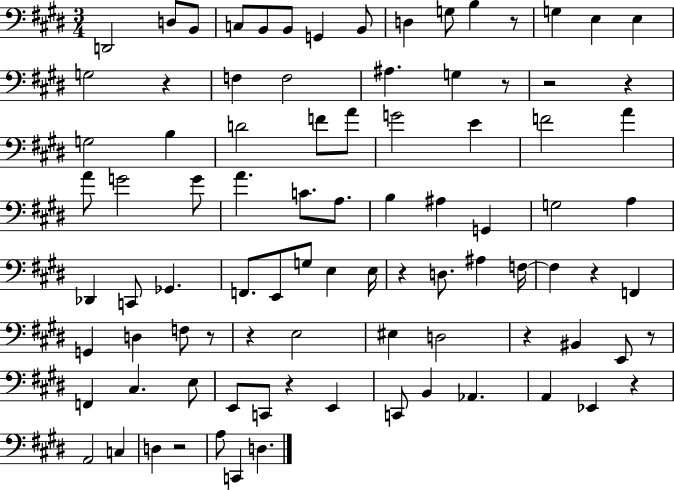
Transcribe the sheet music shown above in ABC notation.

X:1
T:
M:3/4
L:1/8
K:E clef=bass
=D,,4 =D, B,, | =C, B,, B,, =G,,2 B,, | =D,2 =G, B,2 z | =G,2 E,2 E,2 |
=G,4 z2 | =F,2 =F,4 | ^A,3 =G,2 z | z4 z2 |
=G,4 B,2 | =D4 =F A | =G4 E2 | =F4 A2 |
A =G4 =G | A3 =C3/2 A,3/2 | B,2 ^A,2 =G,,2 | =G,4 A,2 |
_D,,2 =C,, _G,,3 | =F,,3/2 E,, =G, E,2 E,/2 | z2 =D,3/2 ^A,2 =F,/2- | =F,2 z2 =F,,2 |
=G,,2 =D,2 =F, z | z2 E,4 | ^E,2 =D,4 | z2 ^B,,2 E,, z |
=F,,2 C,3 E, | E,, =C,, z2 E,,2 | =C,, B,,2 _A,,3 | A,,2 _E,,2 z2 |
A,,4 =C,2 | =D,2 z4 | A, =C,,2 =D,3 |]